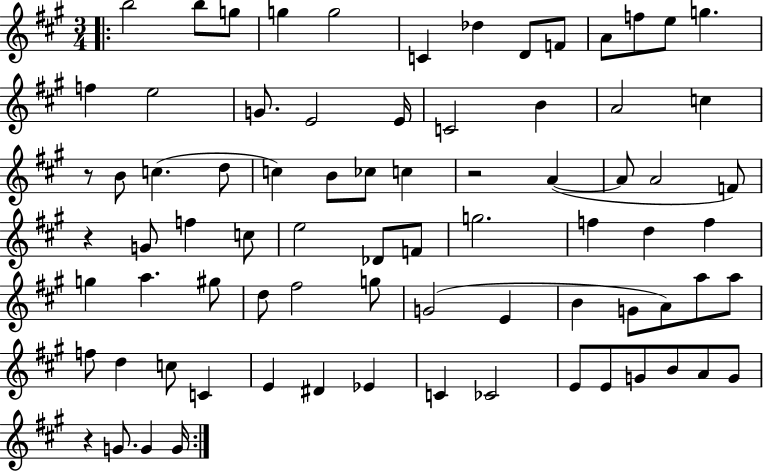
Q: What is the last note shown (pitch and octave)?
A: G4